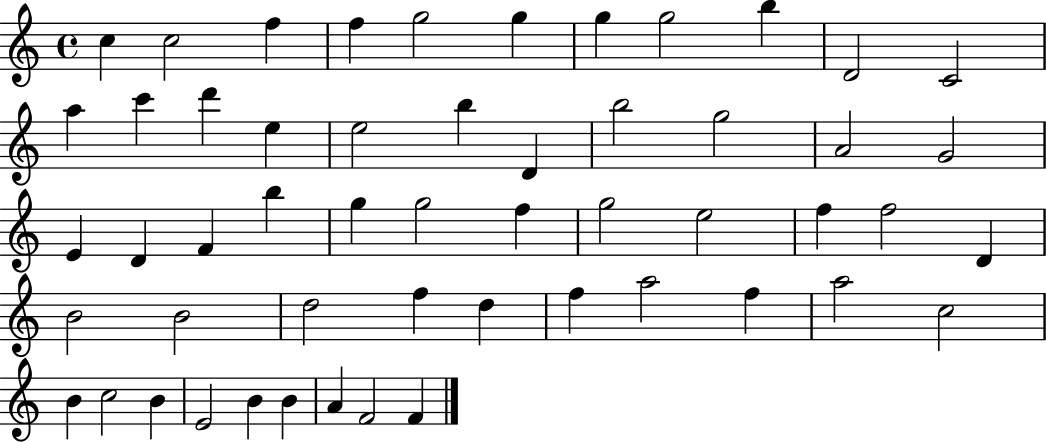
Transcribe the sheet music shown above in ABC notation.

X:1
T:
M:C
L:1/8
K:C
c2 c4 f2 | f2 g4 g2 | g2 g4 b2 | D4 C4 |
a2 c'2 d'2 e2 | e4 b2 D2 | b4 g4 | A4 G4 |
E2 D2 F2 b2 | g2 g4 f2 | g4 e4 | f2 f4 D2 |
B4 B4 | d4 f2 d2 | f2 a4 f2 | a4 c4 |
B2 c4 B2 | E4 B2 B2 | A2 F4 F2 |]